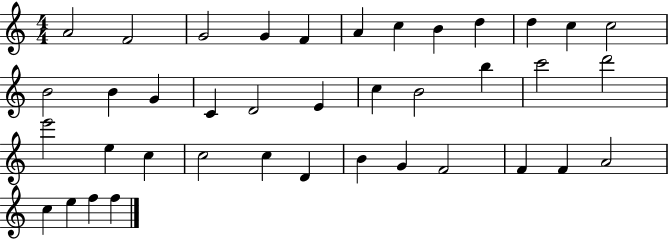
{
  \clef treble
  \numericTimeSignature
  \time 4/4
  \key c \major
  a'2 f'2 | g'2 g'4 f'4 | a'4 c''4 b'4 d''4 | d''4 c''4 c''2 | \break b'2 b'4 g'4 | c'4 d'2 e'4 | c''4 b'2 b''4 | c'''2 d'''2 | \break e'''2 e''4 c''4 | c''2 c''4 d'4 | b'4 g'4 f'2 | f'4 f'4 a'2 | \break c''4 e''4 f''4 f''4 | \bar "|."
}